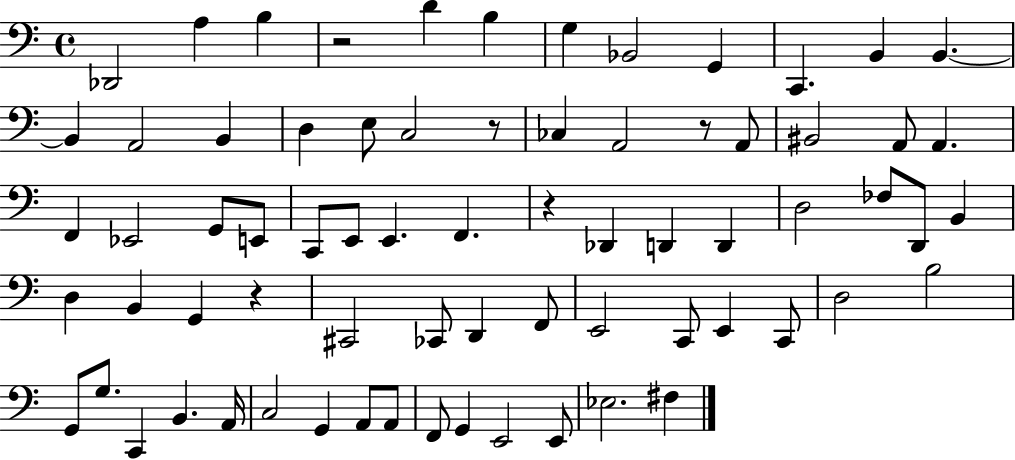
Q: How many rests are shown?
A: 5